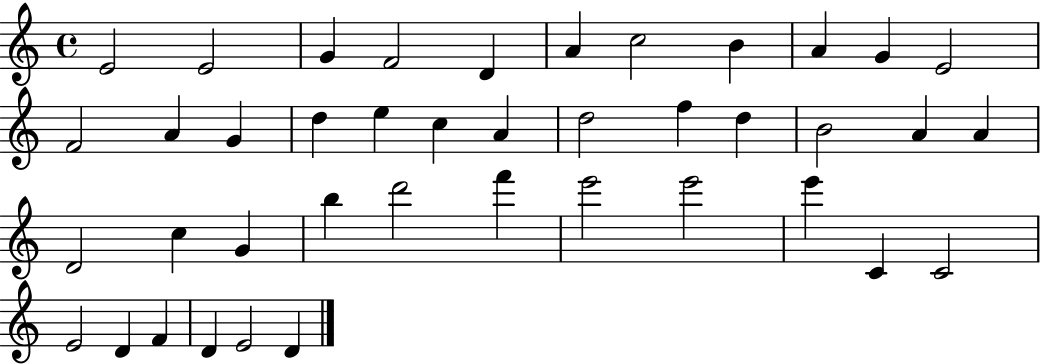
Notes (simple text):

E4/h E4/h G4/q F4/h D4/q A4/q C5/h B4/q A4/q G4/q E4/h F4/h A4/q G4/q D5/q E5/q C5/q A4/q D5/h F5/q D5/q B4/h A4/q A4/q D4/h C5/q G4/q B5/q D6/h F6/q E6/h E6/h E6/q C4/q C4/h E4/h D4/q F4/q D4/q E4/h D4/q